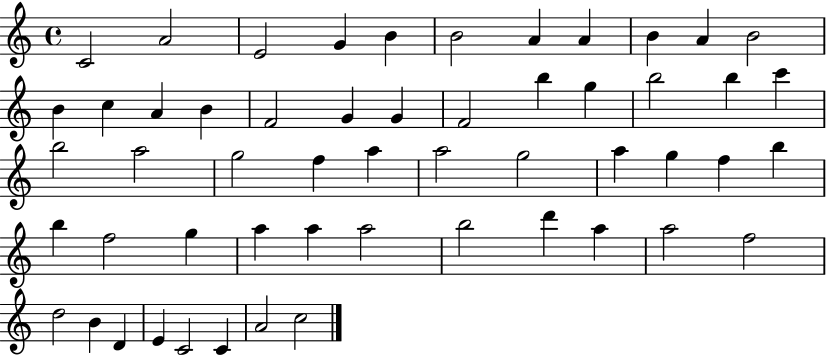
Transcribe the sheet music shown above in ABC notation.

X:1
T:
M:C
L:1/8
K:C
C4 A4 | E4 G2 B2 | B4 A2 A2 | B2 A2 B4 |
B2 c2 A2 B2 | F4 G2 G2 | F4 b2 g2 | b4 b2 c'2 |
b4 a4 | g4 f2 a2 | a4 g4 | a2 g2 f2 b2 |
b2 f4 g2 | a2 a2 a4 | b4 d'2 a2 | a4 f4 |
d4 B2 D2 | E2 C4 C2 | A4 c4 |]